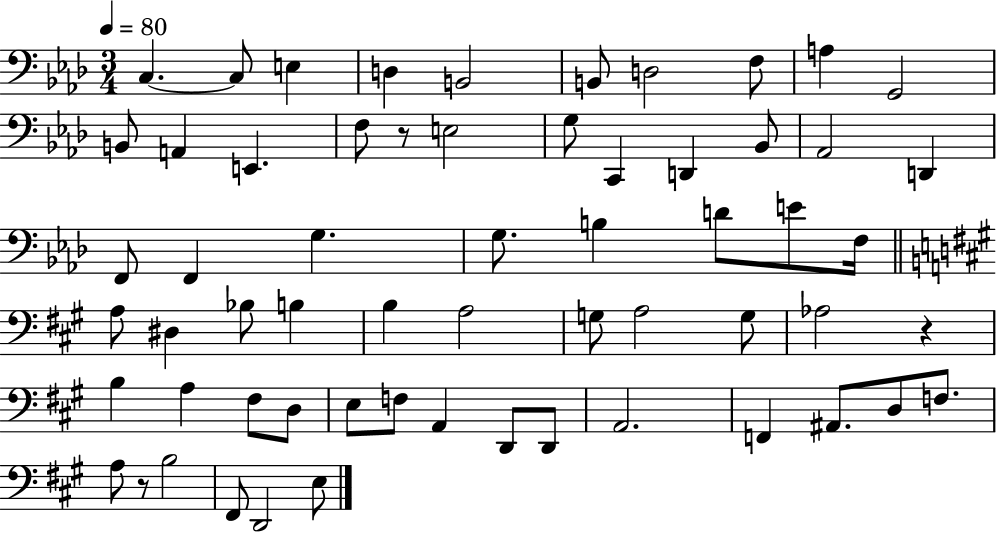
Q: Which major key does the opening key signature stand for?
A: Ab major